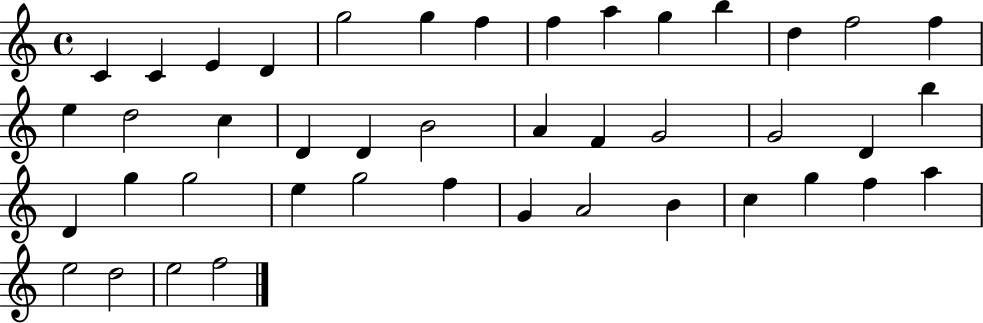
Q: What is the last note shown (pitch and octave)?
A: F5